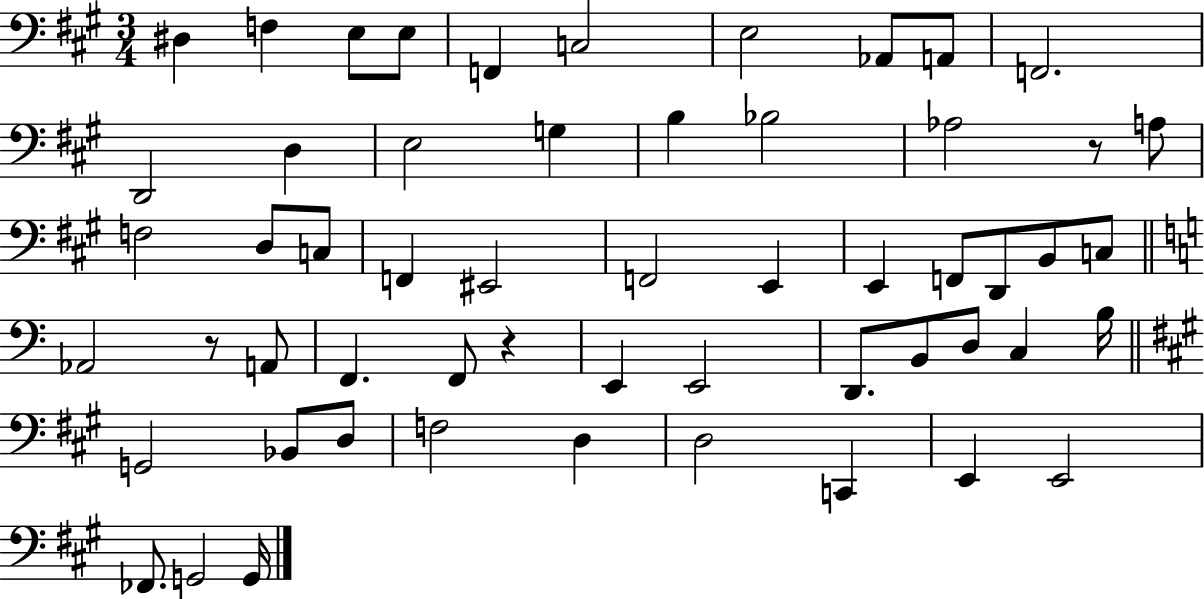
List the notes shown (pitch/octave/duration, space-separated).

D#3/q F3/q E3/e E3/e F2/q C3/h E3/h Ab2/e A2/e F2/h. D2/h D3/q E3/h G3/q B3/q Bb3/h Ab3/h R/e A3/e F3/h D3/e C3/e F2/q E#2/h F2/h E2/q E2/q F2/e D2/e B2/e C3/e Ab2/h R/e A2/e F2/q. F2/e R/q E2/q E2/h D2/e. B2/e D3/e C3/q B3/s G2/h Bb2/e D3/e F3/h D3/q D3/h C2/q E2/q E2/h Fb2/e. G2/h G2/s